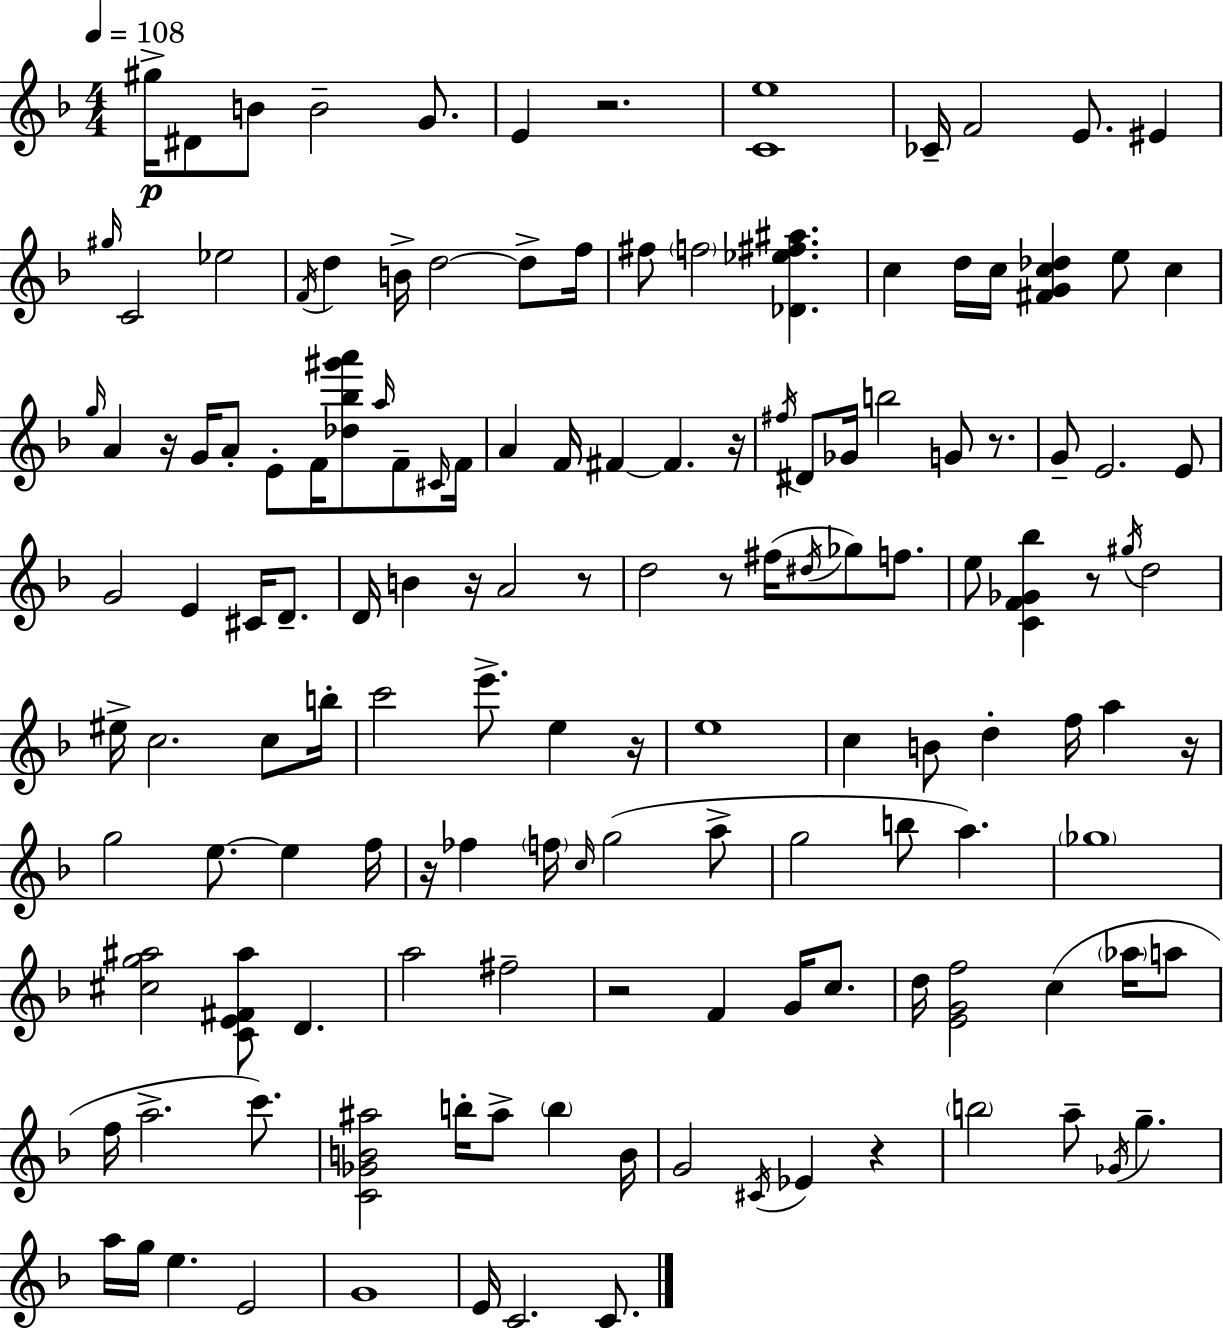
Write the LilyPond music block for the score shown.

{
  \clef treble
  \numericTimeSignature
  \time 4/4
  \key d \minor
  \tempo 4 = 108
  gis''16->\p dis'8 b'8 b'2-- g'8. | e'4 r2. | <c' e''>1 | ces'16-- f'2 e'8. eis'4 | \break \grace { gis''16 } c'2 ees''2 | \acciaccatura { f'16 } d''4 b'16-> d''2~ d''8-> f''16 | fis''8 \parenthesize f''2 <des' ees'' fis'' ais''>4. | c''4 d''16 c''16 <fis' g' c'' des''>4 e''8 c''4 | \break \grace { g''16 } a'4 r16 g'16 a'8-. e'8-. f'16 <des'' bes'' gis''' a'''>8 \grace { a''16 } f'8-- \grace { cis'16 } f'16 | a'4 f'16 fis'4~ fis'4. r16 | \acciaccatura { fis''16 } dis'8 ges'16 b''2 g'8 r8. | g'8-- e'2. e'8 | \break g'2 e'4 cis'16 d'8.-- | d'16 b'4 r16 a'2 r8 | d''2 r8 fis''16( \acciaccatura { dis''16 } ges''8) f''8. | e''8 <c' f' ges' bes''>4 r8 \acciaccatura { gis''16 } d''2 | \break eis''16-> c''2. c''8 b''16-. | c'''2 e'''8.-> e''4 r16 | e''1 | c''4 b'8 d''4-. f''16 a''4 r16 | \break g''2 e''8.~ e''4 f''16 | r16 fes''4 \parenthesize f''16 \grace { c''16 } g''2( a''8-> | g''2 b''8 a''4.) | \parenthesize ges''1 | \break <cis'' g'' ais''>2 <c' e' fis' ais''>8 d'4. | a''2 fis''2-- | r2 f'4 g'16 c''8. | d''16 <e' g' f''>2 c''4( \parenthesize aes''16 a''8 | \break f''16 a''2.-> c'''8.) | <c' ges' b' ais''>2 b''16-. ais''8-> \parenthesize b''4 b'16 | g'2 \acciaccatura { cis'16 } ees'4 r4 | \parenthesize b''2 a''8-- \acciaccatura { ges'16 } g''4.-- | \break a''16 g''16 e''4. e'2 | g'1 | e'16 c'2. c'8. | \bar "|."
}